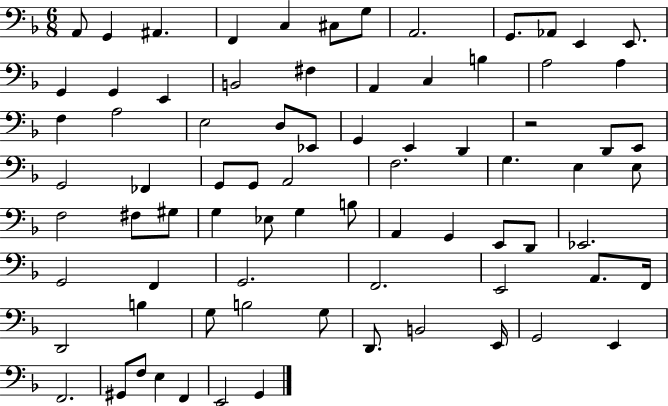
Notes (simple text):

A2/e G2/q A#2/q. F2/q C3/q C#3/e G3/e A2/h. G2/e. Ab2/e E2/q E2/e. G2/q G2/q E2/q B2/h F#3/q A2/q C3/q B3/q A3/h A3/q F3/q A3/h E3/h D3/e Eb2/e G2/q E2/q D2/q R/h D2/e E2/e G2/h Fb2/q G2/e G2/e A2/h F3/h. G3/q. E3/q E3/e F3/h F#3/e G#3/e G3/q Eb3/e G3/q B3/e A2/q G2/q E2/e D2/e Eb2/h. G2/h F2/q G2/h. F2/h. E2/h A2/e. F2/s D2/h B3/q G3/e B3/h G3/e D2/e. B2/h E2/s G2/h E2/q F2/h. G#2/e F3/e E3/q F2/q E2/h G2/q